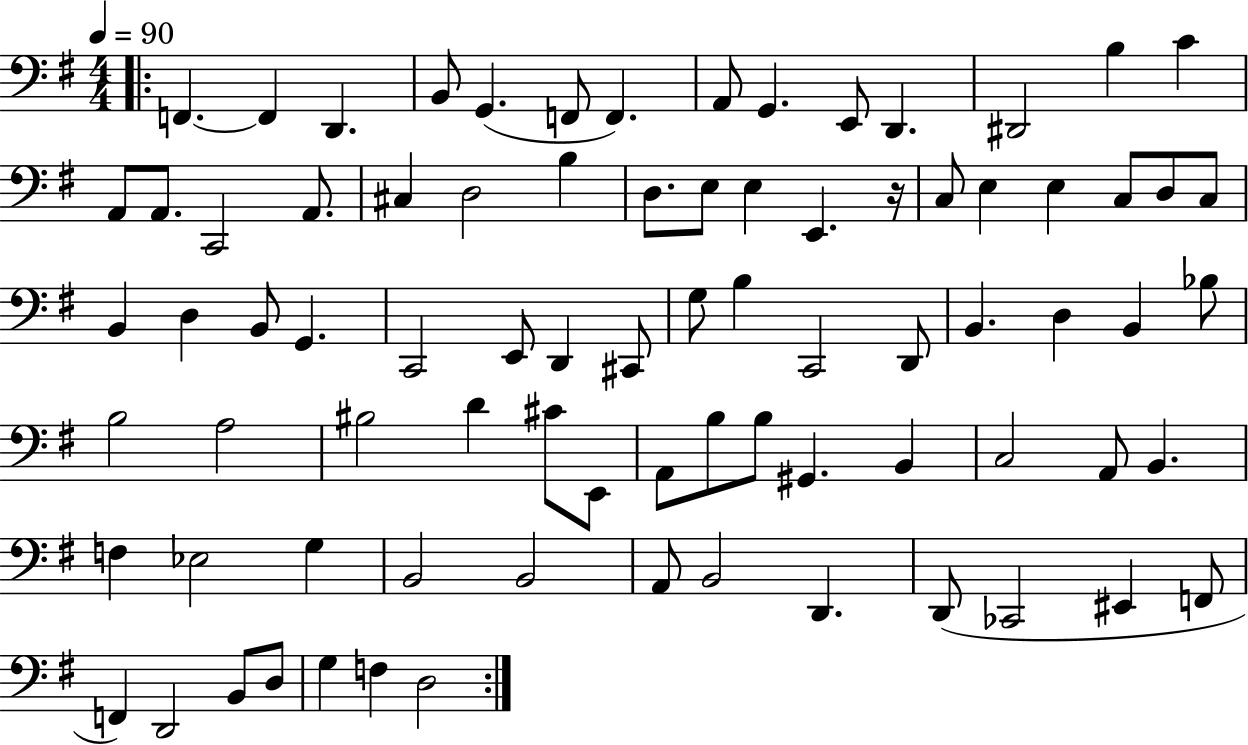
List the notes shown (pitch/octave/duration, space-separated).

F2/q. F2/q D2/q. B2/e G2/q. F2/e F2/q. A2/e G2/q. E2/e D2/q. D#2/h B3/q C4/q A2/e A2/e. C2/h A2/e. C#3/q D3/h B3/q D3/e. E3/e E3/q E2/q. R/s C3/e E3/q E3/q C3/e D3/e C3/e B2/q D3/q B2/e G2/q. C2/h E2/e D2/q C#2/e G3/e B3/q C2/h D2/e B2/q. D3/q B2/q Bb3/e B3/h A3/h B#3/h D4/q C#4/e E2/e A2/e B3/e B3/e G#2/q. B2/q C3/h A2/e B2/q. F3/q Eb3/h G3/q B2/h B2/h A2/e B2/h D2/q. D2/e Cb2/h E#2/q F2/e F2/q D2/h B2/e D3/e G3/q F3/q D3/h